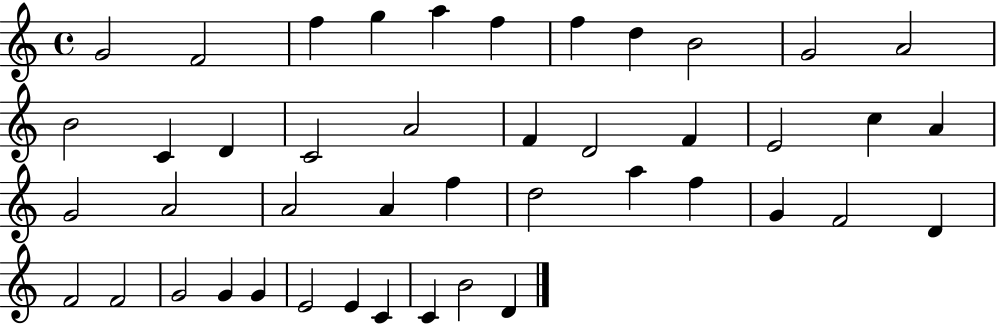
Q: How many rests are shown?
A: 0